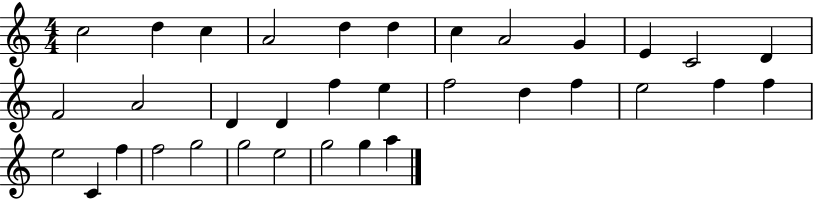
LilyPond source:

{
  \clef treble
  \numericTimeSignature
  \time 4/4
  \key c \major
  c''2 d''4 c''4 | a'2 d''4 d''4 | c''4 a'2 g'4 | e'4 c'2 d'4 | \break f'2 a'2 | d'4 d'4 f''4 e''4 | f''2 d''4 f''4 | e''2 f''4 f''4 | \break e''2 c'4 f''4 | f''2 g''2 | g''2 e''2 | g''2 g''4 a''4 | \break \bar "|."
}